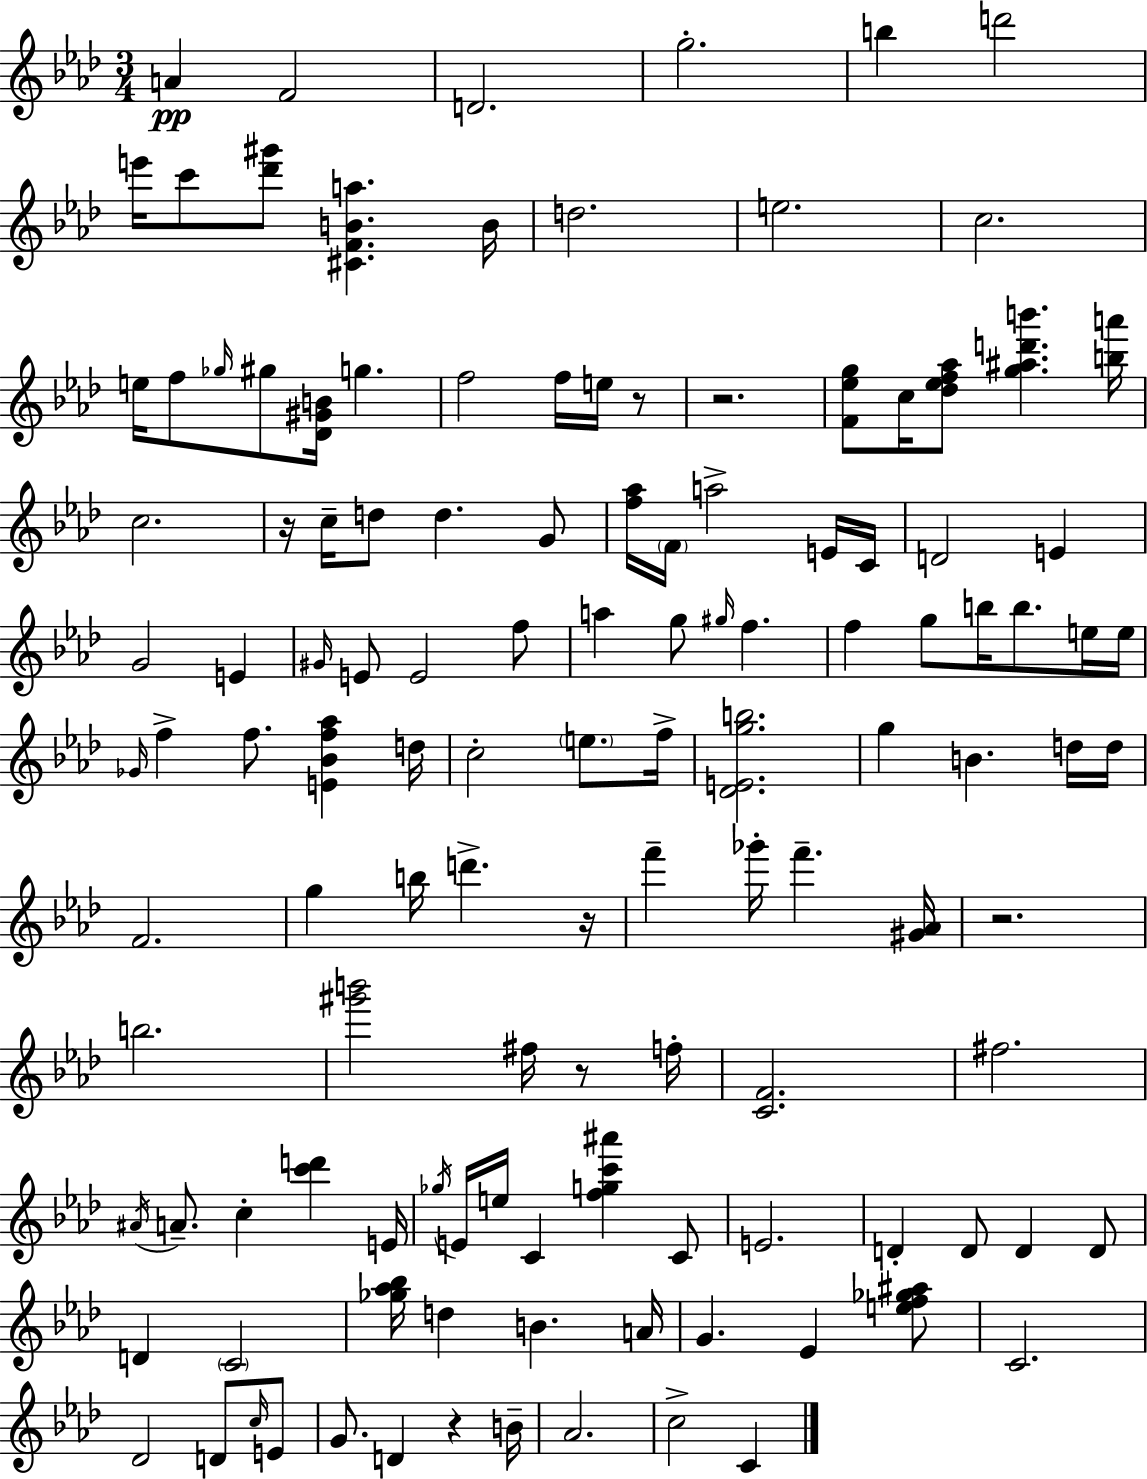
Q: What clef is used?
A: treble